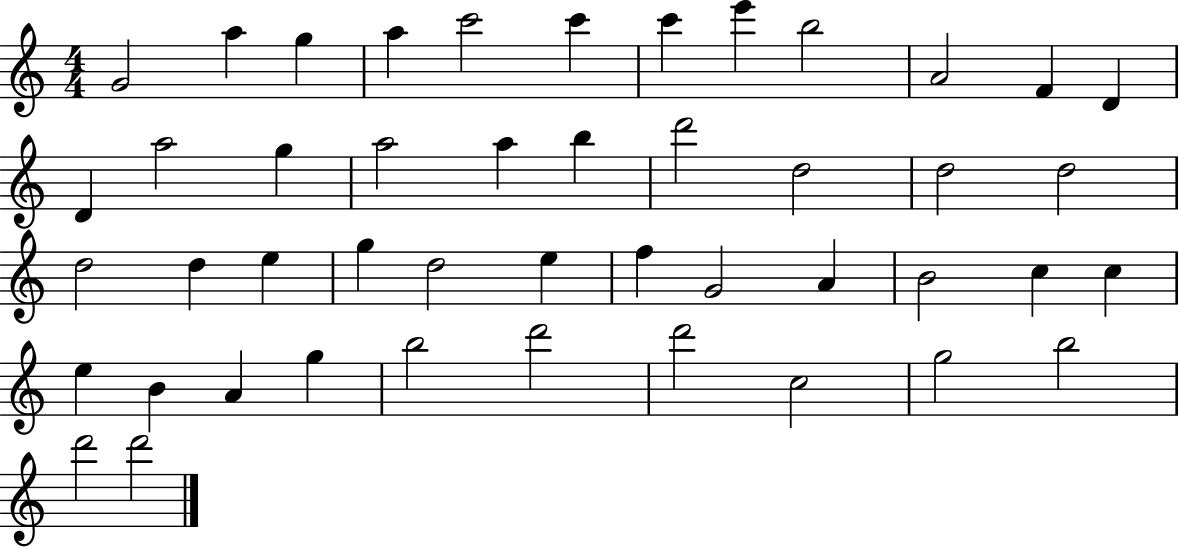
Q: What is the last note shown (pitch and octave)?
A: D6